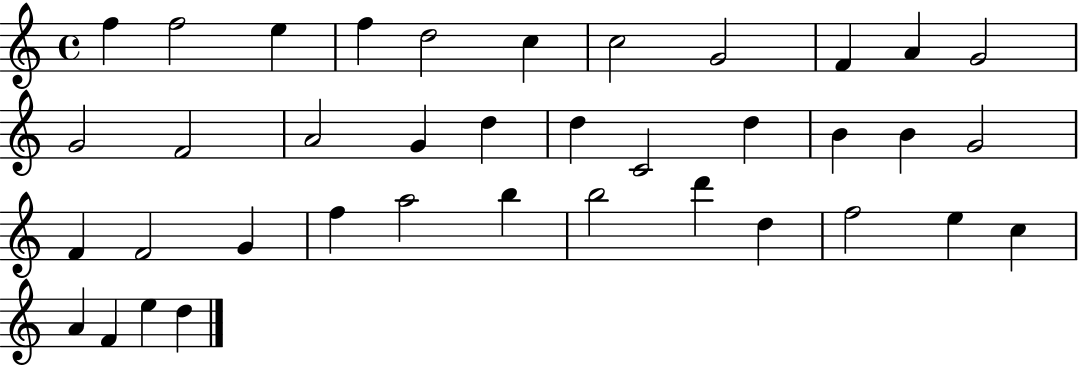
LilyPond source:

{
  \clef treble
  \time 4/4
  \defaultTimeSignature
  \key c \major
  f''4 f''2 e''4 | f''4 d''2 c''4 | c''2 g'2 | f'4 a'4 g'2 | \break g'2 f'2 | a'2 g'4 d''4 | d''4 c'2 d''4 | b'4 b'4 g'2 | \break f'4 f'2 g'4 | f''4 a''2 b''4 | b''2 d'''4 d''4 | f''2 e''4 c''4 | \break a'4 f'4 e''4 d''4 | \bar "|."
}